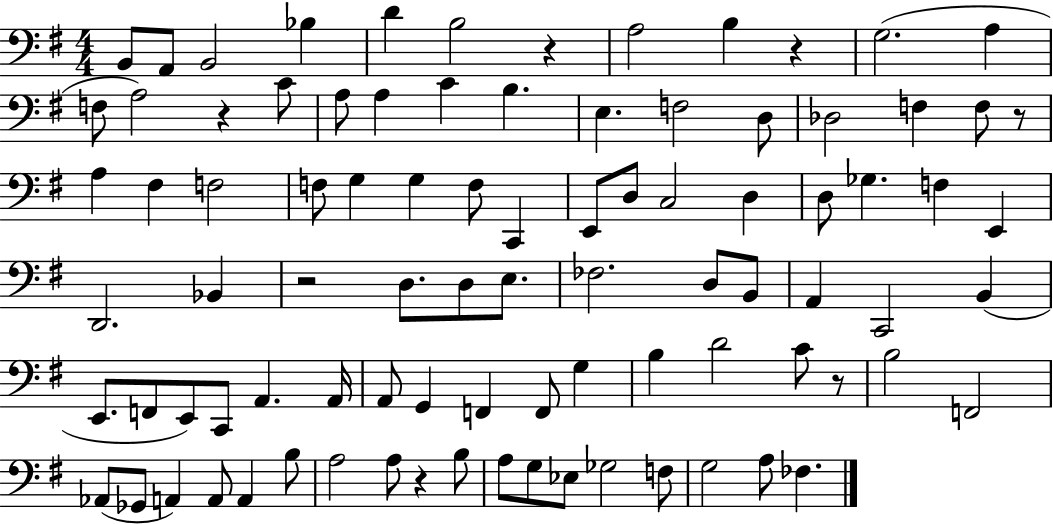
{
  \clef bass
  \numericTimeSignature
  \time 4/4
  \key g \major
  b,8 a,8 b,2 bes4 | d'4 b2 r4 | a2 b4 r4 | g2.( a4 | \break f8 a2) r4 c'8 | a8 a4 c'4 b4. | e4. f2 d8 | des2 f4 f8 r8 | \break a4 fis4 f2 | f8 g4 g4 f8 c,4 | e,8 d8 c2 d4 | d8 ges4. f4 e,4 | \break d,2. bes,4 | r2 d8. d8 e8. | fes2. d8 b,8 | a,4 c,2 b,4( | \break e,8. f,8 e,8) c,8 a,4. a,16 | a,8 g,4 f,4 f,8 g4 | b4 d'2 c'8 r8 | b2 f,2 | \break aes,8( ges,8 a,4) a,8 a,4 b8 | a2 a8 r4 b8 | a8 g8 ees8 ges2 f8 | g2 a8 fes4. | \break \bar "|."
}